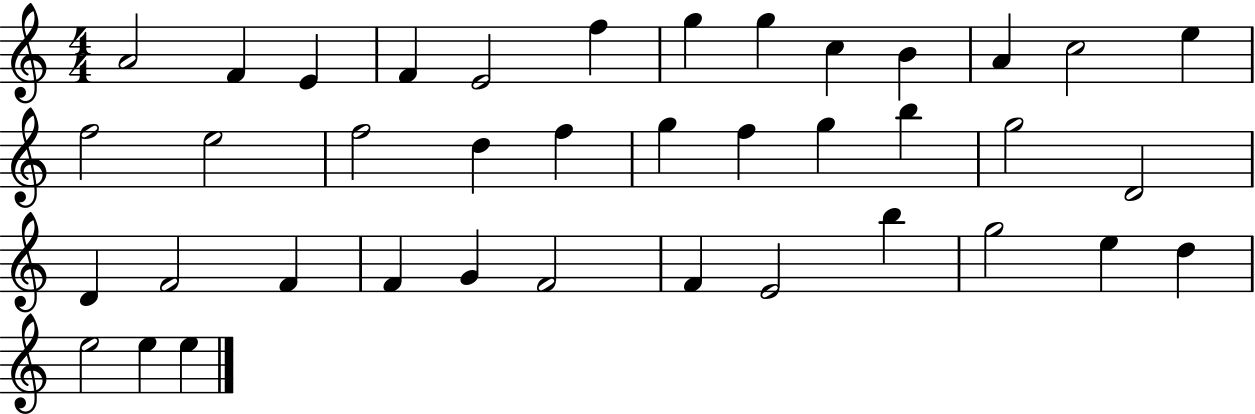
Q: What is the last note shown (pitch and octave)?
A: E5